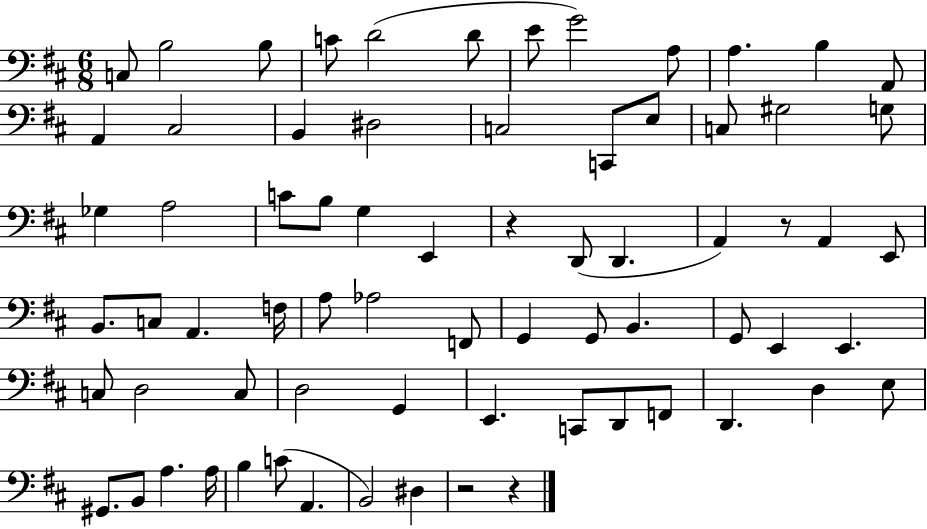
C3/e B3/h B3/e C4/e D4/h D4/e E4/e G4/h A3/e A3/q. B3/q A2/e A2/q C#3/h B2/q D#3/h C3/h C2/e E3/e C3/e G#3/h G3/e Gb3/q A3/h C4/e B3/e G3/q E2/q R/q D2/e D2/q. A2/q R/e A2/q E2/e B2/e. C3/e A2/q. F3/s A3/e Ab3/h F2/e G2/q G2/e B2/q. G2/e E2/q E2/q. C3/e D3/h C3/e D3/h G2/q E2/q. C2/e D2/e F2/e D2/q. D3/q E3/e G#2/e. B2/e A3/q. A3/s B3/q C4/e A2/q. B2/h D#3/q R/h R/q